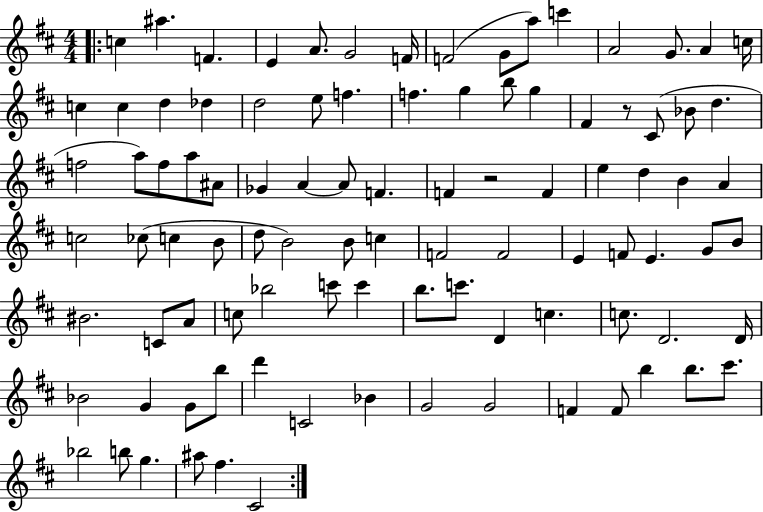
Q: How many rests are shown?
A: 2